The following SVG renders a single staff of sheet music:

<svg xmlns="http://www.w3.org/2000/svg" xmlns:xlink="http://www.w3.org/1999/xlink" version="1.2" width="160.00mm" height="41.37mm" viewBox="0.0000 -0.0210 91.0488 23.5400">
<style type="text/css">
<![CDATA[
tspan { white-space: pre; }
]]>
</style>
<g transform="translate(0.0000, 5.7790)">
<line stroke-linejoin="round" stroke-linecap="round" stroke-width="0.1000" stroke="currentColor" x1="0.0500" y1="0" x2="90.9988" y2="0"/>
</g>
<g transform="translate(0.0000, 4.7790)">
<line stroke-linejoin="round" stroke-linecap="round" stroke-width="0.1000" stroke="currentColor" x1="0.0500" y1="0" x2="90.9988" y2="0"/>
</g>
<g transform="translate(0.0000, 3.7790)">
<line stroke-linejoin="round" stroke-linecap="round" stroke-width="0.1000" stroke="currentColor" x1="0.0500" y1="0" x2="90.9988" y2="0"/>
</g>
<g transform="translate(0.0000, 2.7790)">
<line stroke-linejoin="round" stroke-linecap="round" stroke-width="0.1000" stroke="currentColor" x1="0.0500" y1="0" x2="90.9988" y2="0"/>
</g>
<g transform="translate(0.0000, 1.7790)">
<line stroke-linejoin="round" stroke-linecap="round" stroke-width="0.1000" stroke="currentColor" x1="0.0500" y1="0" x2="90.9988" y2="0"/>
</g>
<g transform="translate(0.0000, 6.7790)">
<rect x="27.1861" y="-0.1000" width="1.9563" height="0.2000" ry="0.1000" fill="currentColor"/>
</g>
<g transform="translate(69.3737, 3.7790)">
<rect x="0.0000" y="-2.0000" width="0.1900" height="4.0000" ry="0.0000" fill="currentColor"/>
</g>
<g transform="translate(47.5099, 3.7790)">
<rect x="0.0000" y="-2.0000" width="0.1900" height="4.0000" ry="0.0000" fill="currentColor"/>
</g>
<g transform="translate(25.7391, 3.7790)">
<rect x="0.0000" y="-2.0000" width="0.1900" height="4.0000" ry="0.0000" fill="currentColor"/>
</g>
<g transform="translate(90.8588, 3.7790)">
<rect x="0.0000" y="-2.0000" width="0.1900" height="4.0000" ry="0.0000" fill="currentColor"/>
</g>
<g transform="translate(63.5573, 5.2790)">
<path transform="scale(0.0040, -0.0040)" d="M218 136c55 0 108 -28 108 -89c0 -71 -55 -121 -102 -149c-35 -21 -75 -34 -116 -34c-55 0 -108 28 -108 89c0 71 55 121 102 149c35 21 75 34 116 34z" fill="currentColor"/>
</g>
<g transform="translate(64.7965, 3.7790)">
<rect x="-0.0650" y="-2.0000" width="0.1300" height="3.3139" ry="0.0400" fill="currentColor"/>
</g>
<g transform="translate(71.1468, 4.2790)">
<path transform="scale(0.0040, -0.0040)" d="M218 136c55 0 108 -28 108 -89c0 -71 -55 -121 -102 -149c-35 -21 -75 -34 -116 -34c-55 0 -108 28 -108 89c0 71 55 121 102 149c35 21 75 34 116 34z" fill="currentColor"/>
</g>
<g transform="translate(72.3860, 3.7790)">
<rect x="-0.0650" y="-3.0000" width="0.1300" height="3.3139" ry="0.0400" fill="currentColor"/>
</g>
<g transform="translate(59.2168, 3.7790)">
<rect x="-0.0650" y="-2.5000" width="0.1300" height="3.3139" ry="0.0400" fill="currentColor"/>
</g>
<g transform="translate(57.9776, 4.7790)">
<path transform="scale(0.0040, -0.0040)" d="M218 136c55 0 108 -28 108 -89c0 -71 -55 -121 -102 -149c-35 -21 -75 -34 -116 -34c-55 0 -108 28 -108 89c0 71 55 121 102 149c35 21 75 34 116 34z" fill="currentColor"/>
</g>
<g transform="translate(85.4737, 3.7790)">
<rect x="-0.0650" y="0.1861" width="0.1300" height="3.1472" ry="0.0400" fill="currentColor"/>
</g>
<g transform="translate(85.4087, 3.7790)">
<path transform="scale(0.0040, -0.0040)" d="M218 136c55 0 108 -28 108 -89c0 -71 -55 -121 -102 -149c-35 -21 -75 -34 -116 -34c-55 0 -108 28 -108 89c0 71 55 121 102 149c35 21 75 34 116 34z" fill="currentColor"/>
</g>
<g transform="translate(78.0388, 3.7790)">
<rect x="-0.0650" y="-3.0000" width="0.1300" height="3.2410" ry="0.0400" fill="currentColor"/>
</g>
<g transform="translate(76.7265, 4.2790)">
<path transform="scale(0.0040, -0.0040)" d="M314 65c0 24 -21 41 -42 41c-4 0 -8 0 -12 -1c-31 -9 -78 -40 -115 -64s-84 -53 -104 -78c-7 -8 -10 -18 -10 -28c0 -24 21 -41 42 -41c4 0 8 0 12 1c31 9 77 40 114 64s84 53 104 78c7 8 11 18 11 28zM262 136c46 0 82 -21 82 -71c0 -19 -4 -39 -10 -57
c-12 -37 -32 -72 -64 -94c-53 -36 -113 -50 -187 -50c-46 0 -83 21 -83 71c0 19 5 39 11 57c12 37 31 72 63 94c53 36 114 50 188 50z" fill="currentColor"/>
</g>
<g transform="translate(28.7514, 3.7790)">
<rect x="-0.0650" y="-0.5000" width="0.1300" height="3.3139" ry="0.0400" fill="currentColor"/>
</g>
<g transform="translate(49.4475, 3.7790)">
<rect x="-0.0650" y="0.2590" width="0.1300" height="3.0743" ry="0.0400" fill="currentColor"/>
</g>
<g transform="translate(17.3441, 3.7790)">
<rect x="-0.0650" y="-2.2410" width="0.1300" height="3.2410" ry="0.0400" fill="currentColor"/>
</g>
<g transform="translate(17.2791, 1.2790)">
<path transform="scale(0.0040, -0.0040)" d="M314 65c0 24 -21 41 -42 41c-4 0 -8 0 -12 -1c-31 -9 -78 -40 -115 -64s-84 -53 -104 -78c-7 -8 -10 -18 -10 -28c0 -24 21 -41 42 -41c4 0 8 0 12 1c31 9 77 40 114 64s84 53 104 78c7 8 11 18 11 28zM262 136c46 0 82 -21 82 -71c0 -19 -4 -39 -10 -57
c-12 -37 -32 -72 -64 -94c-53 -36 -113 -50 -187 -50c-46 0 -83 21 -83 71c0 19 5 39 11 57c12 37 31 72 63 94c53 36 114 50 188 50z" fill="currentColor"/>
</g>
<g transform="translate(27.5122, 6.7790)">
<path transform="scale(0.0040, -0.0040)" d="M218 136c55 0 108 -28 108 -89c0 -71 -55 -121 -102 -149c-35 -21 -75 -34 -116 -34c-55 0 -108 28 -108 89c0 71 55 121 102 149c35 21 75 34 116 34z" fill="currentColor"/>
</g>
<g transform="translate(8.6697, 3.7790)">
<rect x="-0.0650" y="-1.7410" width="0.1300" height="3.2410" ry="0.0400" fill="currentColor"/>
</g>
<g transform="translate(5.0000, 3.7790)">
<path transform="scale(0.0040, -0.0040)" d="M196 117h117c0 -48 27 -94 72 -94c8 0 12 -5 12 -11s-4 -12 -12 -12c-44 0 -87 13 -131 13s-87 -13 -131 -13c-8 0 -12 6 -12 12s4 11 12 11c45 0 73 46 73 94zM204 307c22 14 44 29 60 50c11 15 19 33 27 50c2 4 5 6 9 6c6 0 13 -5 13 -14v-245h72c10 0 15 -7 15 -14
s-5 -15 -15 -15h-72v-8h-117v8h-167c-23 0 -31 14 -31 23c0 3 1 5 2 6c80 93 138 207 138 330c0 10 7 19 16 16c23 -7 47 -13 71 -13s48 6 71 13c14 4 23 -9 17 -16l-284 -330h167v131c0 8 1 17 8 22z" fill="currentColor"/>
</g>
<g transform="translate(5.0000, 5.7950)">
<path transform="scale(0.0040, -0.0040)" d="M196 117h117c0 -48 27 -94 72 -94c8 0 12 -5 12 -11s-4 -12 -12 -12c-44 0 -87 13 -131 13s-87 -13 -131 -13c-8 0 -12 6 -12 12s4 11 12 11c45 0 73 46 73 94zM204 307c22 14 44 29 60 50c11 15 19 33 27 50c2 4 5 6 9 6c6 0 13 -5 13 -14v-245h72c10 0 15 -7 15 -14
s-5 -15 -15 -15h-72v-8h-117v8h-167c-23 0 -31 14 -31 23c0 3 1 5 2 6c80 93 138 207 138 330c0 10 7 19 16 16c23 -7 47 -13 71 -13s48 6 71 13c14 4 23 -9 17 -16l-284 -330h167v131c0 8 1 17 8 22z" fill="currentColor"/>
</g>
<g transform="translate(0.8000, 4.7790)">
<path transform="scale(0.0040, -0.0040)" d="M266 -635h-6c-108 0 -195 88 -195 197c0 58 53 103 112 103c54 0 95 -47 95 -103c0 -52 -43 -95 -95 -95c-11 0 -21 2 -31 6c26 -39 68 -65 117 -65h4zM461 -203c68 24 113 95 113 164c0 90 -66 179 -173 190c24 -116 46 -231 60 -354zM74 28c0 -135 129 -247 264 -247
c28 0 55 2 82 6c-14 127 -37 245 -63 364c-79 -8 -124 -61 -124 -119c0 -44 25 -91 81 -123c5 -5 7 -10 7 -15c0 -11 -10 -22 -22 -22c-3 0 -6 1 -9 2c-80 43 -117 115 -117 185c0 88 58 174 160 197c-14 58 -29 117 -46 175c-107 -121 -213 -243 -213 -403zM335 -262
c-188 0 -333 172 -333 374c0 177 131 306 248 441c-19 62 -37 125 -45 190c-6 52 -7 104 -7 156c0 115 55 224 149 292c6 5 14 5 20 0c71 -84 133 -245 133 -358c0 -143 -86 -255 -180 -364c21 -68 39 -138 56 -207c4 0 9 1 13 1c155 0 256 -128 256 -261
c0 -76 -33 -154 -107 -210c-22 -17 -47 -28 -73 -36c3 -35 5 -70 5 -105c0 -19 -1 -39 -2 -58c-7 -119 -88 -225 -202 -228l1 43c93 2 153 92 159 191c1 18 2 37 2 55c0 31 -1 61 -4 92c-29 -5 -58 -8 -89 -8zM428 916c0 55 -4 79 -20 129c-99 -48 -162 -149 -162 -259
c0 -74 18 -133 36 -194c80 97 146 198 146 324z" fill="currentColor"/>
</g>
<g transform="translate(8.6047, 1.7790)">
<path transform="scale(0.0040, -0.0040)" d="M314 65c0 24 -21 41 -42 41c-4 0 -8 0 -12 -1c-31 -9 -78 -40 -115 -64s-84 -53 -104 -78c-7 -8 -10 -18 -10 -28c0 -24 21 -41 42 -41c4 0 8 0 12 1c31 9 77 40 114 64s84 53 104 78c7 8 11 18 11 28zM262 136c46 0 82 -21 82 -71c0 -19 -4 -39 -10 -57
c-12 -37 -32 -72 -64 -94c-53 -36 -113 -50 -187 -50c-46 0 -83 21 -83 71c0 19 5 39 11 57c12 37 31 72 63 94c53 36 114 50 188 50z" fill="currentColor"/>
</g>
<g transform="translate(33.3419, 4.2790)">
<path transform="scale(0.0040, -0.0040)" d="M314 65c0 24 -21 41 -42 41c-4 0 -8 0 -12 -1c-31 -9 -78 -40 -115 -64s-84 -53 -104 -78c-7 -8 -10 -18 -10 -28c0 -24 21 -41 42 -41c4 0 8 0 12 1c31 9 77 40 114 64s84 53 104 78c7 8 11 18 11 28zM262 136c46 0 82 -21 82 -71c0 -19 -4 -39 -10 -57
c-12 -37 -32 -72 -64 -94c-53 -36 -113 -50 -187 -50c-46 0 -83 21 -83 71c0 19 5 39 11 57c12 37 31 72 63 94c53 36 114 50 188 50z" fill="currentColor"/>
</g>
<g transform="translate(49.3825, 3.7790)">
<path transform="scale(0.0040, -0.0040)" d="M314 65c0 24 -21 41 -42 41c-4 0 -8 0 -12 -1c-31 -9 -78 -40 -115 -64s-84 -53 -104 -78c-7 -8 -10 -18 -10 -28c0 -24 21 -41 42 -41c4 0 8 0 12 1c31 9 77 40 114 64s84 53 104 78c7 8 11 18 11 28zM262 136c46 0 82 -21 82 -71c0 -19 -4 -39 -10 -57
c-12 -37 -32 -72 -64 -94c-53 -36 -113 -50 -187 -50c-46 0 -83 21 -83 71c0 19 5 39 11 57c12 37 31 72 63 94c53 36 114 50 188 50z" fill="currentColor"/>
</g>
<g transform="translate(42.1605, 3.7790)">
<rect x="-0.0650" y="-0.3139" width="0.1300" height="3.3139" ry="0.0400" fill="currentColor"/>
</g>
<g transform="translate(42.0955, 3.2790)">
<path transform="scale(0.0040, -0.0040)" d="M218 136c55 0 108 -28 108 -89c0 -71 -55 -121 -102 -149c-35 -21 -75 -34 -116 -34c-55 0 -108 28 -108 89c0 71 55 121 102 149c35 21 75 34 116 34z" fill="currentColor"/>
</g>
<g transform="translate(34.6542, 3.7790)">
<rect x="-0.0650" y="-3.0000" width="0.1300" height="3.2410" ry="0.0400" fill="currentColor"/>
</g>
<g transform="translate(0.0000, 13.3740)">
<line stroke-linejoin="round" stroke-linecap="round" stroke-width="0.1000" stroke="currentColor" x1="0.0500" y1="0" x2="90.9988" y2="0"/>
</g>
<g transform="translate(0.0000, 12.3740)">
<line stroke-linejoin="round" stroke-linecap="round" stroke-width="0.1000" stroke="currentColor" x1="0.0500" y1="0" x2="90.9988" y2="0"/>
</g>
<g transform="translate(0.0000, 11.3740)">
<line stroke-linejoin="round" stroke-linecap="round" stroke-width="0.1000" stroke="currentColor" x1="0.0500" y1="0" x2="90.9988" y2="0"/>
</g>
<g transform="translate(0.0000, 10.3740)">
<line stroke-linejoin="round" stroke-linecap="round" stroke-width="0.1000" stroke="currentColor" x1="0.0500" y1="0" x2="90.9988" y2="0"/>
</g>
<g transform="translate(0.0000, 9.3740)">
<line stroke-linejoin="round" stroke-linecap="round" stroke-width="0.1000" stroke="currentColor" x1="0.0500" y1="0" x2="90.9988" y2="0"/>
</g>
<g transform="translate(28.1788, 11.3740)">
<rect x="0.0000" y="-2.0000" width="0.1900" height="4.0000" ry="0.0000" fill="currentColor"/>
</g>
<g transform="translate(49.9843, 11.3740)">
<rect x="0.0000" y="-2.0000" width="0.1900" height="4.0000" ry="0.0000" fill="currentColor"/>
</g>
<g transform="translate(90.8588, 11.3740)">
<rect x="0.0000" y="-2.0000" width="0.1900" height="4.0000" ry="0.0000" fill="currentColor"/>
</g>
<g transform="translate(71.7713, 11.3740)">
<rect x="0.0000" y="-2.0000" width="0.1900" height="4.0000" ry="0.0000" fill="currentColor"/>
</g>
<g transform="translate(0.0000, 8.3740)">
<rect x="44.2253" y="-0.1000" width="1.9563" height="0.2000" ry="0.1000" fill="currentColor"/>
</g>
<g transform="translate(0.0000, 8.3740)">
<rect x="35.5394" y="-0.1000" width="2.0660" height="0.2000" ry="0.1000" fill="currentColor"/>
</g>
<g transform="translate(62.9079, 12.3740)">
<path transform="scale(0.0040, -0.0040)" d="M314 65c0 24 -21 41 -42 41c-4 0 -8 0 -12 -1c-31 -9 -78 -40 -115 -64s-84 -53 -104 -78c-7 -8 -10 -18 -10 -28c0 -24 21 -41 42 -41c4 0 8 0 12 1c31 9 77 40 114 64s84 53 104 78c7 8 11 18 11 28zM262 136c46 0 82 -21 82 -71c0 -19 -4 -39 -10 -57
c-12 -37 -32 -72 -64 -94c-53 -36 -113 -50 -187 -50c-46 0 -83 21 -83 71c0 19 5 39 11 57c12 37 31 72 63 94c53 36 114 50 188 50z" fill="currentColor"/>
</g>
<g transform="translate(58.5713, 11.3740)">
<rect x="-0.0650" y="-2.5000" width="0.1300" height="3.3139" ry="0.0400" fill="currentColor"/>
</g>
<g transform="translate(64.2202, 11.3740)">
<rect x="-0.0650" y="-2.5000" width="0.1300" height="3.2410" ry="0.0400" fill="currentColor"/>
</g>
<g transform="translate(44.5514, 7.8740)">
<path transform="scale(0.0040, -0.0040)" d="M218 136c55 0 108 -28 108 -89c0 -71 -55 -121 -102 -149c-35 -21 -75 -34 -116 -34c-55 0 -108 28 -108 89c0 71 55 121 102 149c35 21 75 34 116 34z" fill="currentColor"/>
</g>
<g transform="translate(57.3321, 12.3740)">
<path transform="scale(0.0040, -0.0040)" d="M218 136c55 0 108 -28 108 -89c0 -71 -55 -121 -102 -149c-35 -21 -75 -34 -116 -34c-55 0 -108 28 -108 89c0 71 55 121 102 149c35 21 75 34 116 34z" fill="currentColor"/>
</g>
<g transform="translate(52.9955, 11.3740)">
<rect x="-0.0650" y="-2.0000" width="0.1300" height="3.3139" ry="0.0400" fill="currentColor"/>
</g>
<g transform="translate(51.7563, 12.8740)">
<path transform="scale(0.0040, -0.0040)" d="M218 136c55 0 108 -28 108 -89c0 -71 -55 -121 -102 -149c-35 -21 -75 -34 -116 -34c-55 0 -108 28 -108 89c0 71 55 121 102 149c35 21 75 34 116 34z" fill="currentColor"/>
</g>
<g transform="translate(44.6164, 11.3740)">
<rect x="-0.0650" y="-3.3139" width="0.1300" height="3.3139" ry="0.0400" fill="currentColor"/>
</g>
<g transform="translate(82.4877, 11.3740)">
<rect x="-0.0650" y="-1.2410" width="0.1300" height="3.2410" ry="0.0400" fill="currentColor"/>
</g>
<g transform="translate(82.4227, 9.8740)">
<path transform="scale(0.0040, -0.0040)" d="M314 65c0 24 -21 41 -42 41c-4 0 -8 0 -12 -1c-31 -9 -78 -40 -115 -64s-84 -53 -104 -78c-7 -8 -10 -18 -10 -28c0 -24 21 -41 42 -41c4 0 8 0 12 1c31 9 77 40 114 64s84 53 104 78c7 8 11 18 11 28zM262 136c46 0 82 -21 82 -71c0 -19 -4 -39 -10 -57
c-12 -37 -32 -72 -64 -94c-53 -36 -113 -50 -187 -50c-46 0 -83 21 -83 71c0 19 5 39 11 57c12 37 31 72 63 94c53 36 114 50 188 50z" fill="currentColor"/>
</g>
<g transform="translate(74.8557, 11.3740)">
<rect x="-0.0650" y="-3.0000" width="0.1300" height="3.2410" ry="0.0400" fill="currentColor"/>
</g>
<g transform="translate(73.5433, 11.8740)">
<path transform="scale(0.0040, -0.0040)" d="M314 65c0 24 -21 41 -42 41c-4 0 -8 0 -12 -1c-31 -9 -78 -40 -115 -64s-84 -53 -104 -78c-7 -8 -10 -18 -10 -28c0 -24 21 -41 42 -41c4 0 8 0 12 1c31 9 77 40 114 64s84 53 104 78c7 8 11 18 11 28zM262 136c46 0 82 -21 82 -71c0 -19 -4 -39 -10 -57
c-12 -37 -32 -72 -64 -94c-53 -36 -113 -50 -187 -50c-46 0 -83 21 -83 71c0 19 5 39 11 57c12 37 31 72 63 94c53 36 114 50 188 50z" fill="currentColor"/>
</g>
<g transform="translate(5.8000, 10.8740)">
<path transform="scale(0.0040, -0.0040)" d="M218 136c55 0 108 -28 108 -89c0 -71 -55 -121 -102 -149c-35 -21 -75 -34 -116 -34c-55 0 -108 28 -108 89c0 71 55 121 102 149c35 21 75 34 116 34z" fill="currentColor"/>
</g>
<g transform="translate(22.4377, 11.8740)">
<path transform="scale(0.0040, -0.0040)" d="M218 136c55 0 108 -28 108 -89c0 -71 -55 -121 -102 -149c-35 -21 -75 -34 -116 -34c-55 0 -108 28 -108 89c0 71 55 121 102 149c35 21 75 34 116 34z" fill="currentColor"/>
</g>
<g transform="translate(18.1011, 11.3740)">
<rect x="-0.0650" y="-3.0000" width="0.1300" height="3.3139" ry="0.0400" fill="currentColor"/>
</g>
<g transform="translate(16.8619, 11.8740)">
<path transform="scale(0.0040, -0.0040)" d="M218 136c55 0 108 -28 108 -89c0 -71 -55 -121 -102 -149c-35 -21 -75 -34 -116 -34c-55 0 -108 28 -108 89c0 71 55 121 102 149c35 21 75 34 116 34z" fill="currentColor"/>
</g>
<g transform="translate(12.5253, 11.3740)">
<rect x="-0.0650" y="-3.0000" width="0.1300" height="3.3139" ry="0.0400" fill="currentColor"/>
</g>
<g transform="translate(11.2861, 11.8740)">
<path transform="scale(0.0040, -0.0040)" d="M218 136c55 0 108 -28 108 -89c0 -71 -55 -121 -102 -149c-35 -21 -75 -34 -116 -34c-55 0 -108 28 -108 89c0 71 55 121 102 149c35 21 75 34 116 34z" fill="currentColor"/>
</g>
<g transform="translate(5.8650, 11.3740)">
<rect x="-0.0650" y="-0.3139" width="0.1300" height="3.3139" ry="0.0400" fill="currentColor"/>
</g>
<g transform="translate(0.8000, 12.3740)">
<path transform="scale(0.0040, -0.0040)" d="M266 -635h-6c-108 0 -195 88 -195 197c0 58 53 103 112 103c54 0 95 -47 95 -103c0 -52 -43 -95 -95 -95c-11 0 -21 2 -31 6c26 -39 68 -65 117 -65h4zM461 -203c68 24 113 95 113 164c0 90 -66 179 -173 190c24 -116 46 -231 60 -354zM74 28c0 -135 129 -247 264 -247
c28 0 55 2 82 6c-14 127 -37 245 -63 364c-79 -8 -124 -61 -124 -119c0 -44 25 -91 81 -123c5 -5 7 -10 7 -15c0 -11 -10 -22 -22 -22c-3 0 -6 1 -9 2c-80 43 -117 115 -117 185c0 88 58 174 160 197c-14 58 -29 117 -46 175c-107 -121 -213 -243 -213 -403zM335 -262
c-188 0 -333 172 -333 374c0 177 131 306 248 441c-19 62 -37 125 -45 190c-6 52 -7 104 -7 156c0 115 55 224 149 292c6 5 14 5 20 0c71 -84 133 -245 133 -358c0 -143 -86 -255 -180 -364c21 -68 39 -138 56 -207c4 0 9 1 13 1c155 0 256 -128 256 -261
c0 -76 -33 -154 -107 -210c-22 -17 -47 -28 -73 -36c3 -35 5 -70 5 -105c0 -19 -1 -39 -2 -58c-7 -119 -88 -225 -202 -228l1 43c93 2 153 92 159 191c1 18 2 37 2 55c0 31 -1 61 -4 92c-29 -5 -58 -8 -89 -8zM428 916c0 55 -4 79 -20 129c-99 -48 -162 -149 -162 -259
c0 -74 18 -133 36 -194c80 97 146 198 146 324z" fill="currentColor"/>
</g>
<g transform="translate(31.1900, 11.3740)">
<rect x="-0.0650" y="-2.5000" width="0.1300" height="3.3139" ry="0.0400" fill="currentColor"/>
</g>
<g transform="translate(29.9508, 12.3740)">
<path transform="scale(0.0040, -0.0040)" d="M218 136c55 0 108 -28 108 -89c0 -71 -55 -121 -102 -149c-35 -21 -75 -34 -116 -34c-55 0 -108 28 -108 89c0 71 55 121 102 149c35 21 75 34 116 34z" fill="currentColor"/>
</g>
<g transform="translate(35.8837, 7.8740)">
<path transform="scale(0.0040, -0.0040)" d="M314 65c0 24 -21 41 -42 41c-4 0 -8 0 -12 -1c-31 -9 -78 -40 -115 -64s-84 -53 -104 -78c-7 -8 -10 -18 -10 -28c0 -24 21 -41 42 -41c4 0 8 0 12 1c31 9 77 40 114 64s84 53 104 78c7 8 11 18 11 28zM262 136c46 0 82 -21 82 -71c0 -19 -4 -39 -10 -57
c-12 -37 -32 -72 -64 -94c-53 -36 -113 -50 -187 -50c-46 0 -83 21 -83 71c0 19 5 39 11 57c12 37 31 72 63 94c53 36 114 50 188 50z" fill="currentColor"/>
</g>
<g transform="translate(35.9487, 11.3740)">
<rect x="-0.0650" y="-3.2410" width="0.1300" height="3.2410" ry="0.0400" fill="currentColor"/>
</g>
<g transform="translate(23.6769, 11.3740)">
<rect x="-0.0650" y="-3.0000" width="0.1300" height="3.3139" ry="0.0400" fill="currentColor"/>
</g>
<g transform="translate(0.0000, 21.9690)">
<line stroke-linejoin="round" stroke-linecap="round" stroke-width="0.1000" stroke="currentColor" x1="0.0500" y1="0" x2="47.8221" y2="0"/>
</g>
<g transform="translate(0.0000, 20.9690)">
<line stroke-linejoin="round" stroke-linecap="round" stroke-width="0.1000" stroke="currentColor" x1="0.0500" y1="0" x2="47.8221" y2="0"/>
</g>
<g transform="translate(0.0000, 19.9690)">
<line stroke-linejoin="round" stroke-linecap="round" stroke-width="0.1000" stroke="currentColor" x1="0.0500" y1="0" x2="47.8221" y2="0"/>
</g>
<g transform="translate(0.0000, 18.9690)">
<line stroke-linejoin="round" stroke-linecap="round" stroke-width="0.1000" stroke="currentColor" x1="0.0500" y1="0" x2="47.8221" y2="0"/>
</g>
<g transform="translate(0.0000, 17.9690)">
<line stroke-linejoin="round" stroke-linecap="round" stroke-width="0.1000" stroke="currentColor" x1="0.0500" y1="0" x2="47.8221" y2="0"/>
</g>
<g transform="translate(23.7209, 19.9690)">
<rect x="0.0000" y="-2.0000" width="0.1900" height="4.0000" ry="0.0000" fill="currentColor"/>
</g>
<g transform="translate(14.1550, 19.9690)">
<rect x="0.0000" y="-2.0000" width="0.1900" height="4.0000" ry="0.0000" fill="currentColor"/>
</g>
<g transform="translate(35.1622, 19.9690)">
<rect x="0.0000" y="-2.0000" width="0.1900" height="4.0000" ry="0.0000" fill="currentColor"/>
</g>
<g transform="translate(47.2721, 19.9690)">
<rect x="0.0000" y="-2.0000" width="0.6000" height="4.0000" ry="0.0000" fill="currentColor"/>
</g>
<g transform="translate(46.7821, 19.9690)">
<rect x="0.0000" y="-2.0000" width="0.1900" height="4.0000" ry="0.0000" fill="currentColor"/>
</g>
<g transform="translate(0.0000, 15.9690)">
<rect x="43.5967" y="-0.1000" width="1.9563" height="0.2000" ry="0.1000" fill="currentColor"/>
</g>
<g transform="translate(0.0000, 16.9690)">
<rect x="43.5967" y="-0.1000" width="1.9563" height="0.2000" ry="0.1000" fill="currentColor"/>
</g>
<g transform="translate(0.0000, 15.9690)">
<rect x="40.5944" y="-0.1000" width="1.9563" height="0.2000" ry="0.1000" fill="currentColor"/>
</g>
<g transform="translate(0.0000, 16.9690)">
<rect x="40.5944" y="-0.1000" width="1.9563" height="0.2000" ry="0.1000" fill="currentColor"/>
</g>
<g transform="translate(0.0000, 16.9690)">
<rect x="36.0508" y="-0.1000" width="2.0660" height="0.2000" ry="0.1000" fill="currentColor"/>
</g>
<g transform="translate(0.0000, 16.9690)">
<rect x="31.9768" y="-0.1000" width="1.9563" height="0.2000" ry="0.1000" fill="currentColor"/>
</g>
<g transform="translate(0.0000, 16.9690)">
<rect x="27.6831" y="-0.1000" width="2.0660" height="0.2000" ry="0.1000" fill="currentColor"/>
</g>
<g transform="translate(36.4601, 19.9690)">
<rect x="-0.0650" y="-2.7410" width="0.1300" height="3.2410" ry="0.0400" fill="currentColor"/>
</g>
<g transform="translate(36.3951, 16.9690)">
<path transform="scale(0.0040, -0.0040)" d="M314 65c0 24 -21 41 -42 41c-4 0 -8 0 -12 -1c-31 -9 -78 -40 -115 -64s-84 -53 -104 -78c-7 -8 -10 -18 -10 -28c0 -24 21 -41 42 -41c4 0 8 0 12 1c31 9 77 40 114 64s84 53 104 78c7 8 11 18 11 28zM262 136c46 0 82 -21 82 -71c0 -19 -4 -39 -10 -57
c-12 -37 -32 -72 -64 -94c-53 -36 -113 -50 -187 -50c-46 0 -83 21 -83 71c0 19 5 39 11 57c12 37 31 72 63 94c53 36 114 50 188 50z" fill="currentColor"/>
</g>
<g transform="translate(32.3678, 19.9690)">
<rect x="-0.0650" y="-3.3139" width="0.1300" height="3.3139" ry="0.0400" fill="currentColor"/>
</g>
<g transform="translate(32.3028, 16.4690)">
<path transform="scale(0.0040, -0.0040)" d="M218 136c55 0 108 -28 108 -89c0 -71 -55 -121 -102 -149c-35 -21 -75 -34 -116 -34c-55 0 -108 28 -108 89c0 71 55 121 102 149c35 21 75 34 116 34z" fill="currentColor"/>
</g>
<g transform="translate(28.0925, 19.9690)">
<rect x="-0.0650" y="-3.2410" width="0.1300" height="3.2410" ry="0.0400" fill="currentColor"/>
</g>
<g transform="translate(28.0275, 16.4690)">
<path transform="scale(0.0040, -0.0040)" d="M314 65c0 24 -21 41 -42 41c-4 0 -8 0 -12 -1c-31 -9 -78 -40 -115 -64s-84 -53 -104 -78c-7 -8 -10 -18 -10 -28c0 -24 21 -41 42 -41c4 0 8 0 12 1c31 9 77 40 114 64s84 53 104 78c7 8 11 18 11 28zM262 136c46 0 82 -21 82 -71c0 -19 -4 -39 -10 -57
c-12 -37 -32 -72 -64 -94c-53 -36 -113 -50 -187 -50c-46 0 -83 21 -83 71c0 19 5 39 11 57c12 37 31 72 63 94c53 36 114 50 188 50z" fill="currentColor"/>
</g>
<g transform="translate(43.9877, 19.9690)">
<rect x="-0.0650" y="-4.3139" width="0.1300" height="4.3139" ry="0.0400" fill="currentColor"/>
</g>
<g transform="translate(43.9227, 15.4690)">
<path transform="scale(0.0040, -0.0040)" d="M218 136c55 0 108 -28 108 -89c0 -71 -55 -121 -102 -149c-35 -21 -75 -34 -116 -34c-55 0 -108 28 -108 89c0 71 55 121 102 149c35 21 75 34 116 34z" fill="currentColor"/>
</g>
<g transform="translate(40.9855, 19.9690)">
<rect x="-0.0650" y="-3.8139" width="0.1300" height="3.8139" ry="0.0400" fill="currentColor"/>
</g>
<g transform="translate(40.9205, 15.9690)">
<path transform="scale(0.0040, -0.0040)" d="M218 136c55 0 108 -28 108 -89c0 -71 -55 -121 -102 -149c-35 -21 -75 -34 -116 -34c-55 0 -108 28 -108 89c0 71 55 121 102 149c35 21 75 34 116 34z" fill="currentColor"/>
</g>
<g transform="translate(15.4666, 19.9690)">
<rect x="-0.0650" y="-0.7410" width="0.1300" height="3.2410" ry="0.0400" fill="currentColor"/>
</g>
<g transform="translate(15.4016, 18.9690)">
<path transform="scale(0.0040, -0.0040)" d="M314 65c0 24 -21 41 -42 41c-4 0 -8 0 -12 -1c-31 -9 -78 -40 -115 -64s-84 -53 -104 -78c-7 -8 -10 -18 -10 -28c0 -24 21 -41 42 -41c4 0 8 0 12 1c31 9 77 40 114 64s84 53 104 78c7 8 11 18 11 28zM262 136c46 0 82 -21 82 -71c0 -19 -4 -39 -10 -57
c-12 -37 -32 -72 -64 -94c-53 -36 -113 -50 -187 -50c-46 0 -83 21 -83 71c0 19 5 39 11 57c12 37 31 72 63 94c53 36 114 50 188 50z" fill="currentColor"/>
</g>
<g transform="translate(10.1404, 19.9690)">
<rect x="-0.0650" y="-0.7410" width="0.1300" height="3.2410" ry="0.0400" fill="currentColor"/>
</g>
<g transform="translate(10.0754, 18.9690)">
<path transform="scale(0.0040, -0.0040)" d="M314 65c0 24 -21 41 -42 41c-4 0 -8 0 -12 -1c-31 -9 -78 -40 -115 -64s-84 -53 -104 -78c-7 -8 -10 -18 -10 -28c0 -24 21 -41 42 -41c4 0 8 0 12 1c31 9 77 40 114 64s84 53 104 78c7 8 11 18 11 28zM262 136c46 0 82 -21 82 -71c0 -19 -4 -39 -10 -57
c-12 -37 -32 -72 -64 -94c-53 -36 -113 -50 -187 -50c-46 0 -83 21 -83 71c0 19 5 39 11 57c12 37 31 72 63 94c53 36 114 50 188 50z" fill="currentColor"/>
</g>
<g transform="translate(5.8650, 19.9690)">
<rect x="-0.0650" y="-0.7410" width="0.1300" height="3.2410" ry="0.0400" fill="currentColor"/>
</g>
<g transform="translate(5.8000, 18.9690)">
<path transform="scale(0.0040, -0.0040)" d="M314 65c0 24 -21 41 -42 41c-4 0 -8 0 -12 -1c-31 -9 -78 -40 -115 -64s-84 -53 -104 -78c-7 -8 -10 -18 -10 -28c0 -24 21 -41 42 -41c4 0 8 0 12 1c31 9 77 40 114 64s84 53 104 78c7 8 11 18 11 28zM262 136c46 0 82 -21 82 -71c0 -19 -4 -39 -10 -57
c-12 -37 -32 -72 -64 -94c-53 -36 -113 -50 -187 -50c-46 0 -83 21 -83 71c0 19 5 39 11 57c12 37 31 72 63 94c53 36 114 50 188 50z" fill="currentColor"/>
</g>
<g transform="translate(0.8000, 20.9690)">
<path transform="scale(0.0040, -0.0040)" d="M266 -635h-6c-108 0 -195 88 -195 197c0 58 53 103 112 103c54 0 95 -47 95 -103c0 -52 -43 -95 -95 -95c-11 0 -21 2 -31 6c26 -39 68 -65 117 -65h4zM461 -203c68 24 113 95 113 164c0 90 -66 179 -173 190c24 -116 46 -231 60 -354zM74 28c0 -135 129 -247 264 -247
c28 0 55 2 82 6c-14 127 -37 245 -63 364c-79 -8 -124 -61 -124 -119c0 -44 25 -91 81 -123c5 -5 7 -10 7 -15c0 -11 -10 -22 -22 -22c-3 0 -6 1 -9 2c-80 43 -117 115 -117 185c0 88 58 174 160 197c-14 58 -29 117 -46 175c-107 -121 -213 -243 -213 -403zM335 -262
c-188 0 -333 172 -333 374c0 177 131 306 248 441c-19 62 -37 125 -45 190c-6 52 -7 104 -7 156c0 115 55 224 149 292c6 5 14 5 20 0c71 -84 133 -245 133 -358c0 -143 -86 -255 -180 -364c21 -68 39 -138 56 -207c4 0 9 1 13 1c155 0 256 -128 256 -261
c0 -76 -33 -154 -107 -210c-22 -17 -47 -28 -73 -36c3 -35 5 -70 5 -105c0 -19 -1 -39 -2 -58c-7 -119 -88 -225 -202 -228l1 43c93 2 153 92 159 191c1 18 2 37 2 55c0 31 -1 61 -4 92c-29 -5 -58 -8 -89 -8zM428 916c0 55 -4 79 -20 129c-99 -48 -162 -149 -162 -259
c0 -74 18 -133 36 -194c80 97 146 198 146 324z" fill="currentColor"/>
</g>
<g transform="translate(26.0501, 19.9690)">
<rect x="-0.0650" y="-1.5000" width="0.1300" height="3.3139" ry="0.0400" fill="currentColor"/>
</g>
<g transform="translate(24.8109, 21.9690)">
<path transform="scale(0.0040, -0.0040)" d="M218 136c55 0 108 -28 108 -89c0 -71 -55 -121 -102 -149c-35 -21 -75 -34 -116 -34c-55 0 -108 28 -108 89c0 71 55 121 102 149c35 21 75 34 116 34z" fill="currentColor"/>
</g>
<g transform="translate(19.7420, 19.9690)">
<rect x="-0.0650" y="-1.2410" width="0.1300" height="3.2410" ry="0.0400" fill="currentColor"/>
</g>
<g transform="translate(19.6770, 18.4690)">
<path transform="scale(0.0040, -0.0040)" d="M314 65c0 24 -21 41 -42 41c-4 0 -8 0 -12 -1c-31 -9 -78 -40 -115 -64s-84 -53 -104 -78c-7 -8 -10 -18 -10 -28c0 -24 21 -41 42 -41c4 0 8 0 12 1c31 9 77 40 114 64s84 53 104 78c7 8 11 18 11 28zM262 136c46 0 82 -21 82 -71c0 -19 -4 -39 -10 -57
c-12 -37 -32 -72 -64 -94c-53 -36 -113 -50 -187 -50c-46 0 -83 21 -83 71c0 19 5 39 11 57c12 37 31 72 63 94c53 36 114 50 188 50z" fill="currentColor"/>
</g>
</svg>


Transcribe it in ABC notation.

X:1
T:
M:4/4
L:1/8
K:C
f4 g4 | C2 A4 c2 | B4 G2 F2 | A2 A4 B2 |
c2 A2 A2 A2 | G2 b4 b2 | F2 G2 G4 | A4 e4 |
d4 d4 | d4 e4 | E2 b4 b2 | a4 c'2 d'2 |]